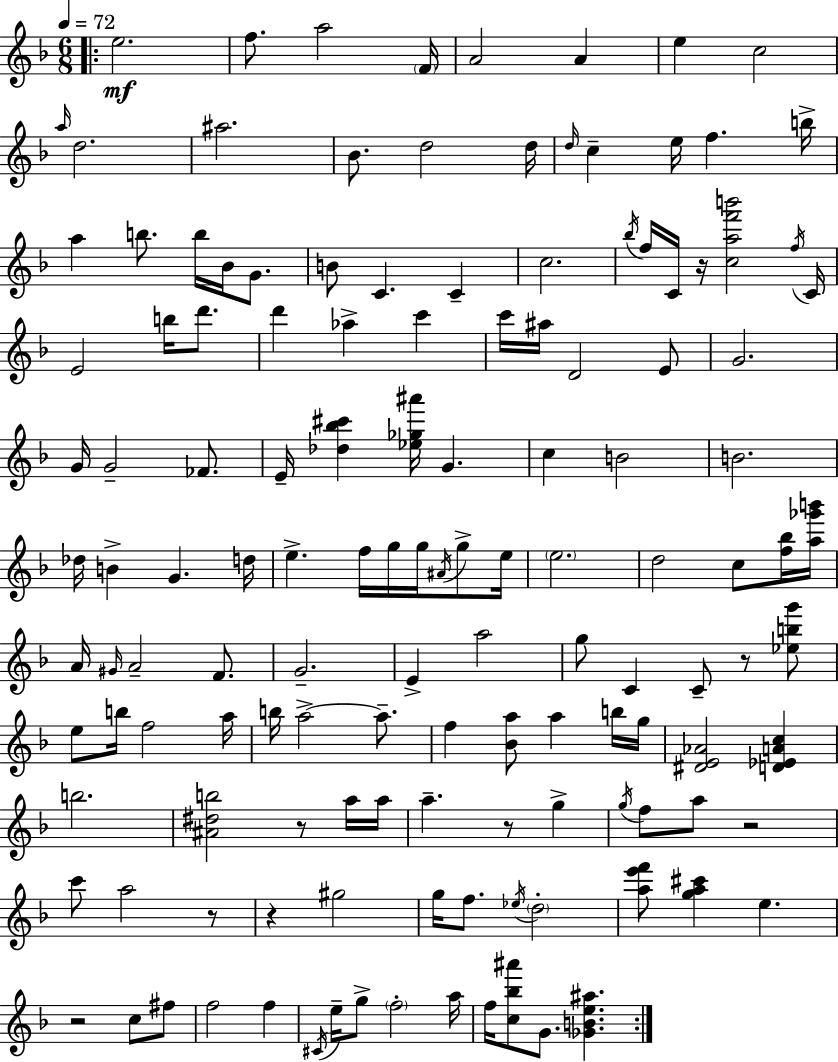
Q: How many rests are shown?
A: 8